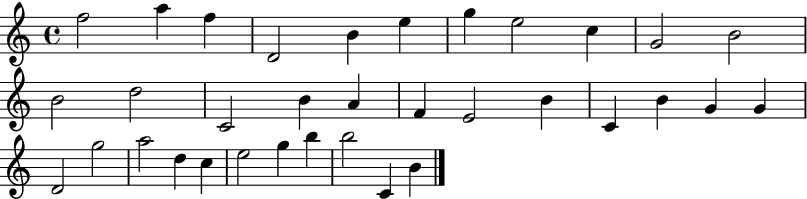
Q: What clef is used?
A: treble